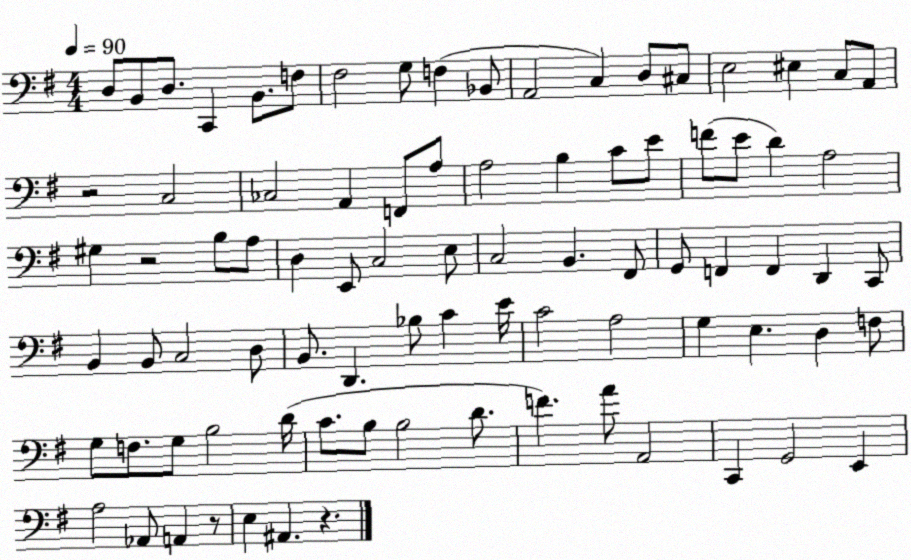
X:1
T:
M:4/4
L:1/8
Q:1/4=90
K:G clef=bass
D, B,, D,3/2 C,,2 B,,3/2 =F, | F,4 G, (=F,2 _B,, | A,,4 C,2) D, ^C, | E,4 ^E,2 C, A,, |
z4 C,4 | _C,4 A,,2 =F,, A, | A,4 B,2 C E | (=F E D2) A,4 |
^G,2 z4 B, A, | D,2 E,, C,4 E, | C,4 B,,3 F,, | G,, =F,,2 =F,,2 D,,2 C,, |
B,,2 B,, C,4 D, | B,,3/2 D,,3 _B, C2 E/2 | C4 A,4 | G,2 E,3 D,2 =F, |
G, =F,3/2 G, B,4 (D/2 | C3/2 B, B,4 D3/2 | =F3) A A,,4 | C,,2 G,,4 E,,2 |
A,4 _A,, =A,,2 z | E,2 ^A,,3 z3 |]